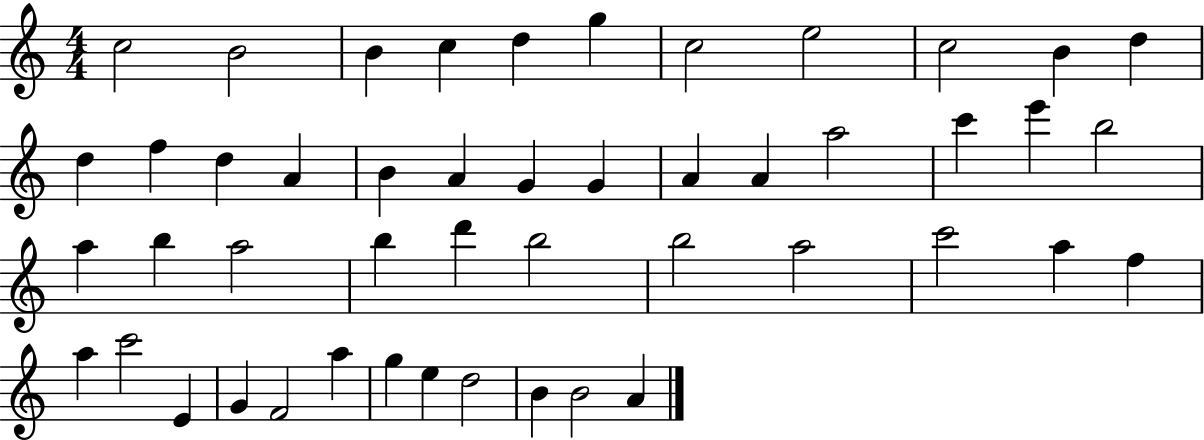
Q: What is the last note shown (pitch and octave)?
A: A4